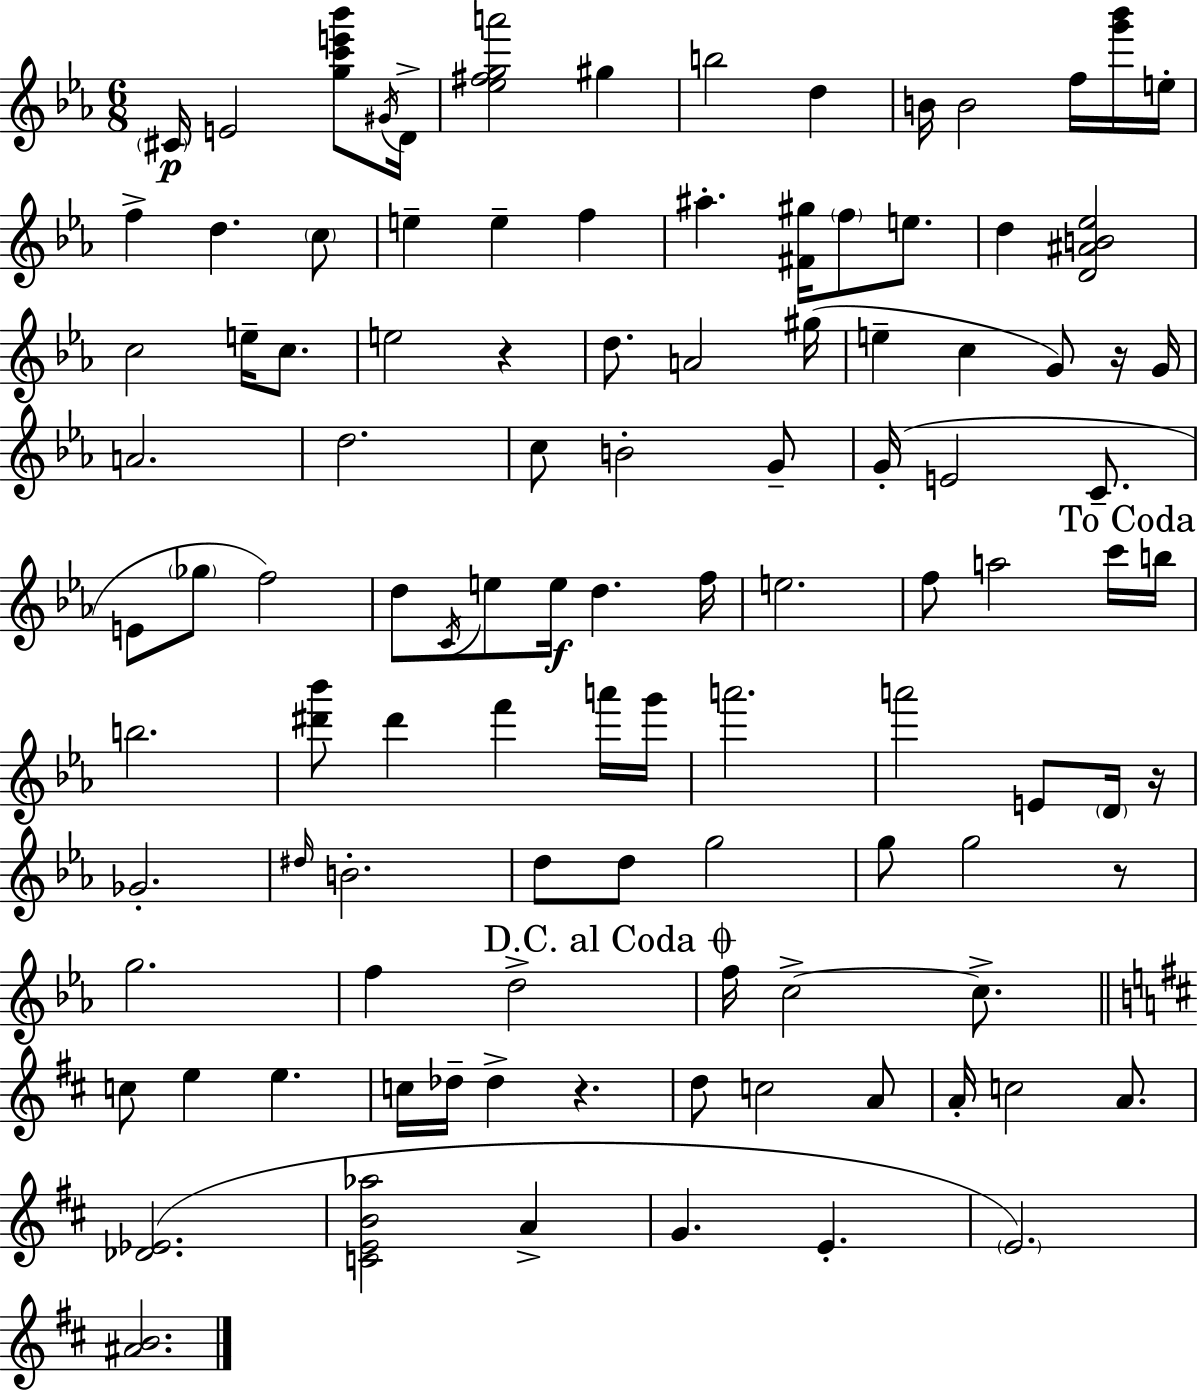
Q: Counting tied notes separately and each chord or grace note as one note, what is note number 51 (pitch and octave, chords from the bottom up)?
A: E5